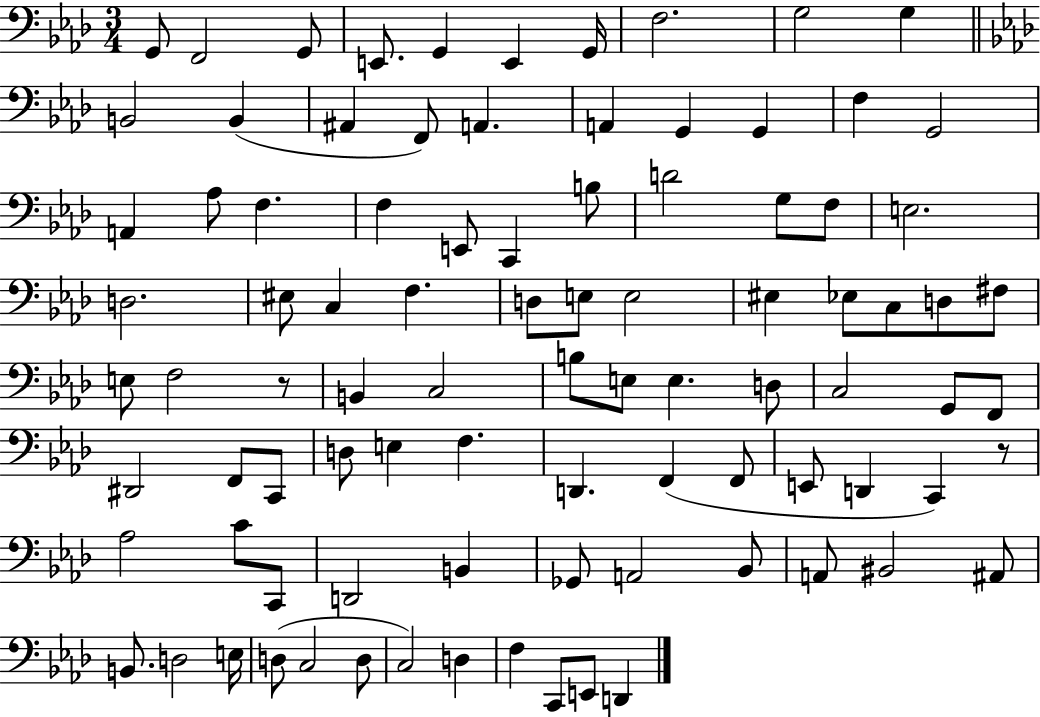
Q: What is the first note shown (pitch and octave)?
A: G2